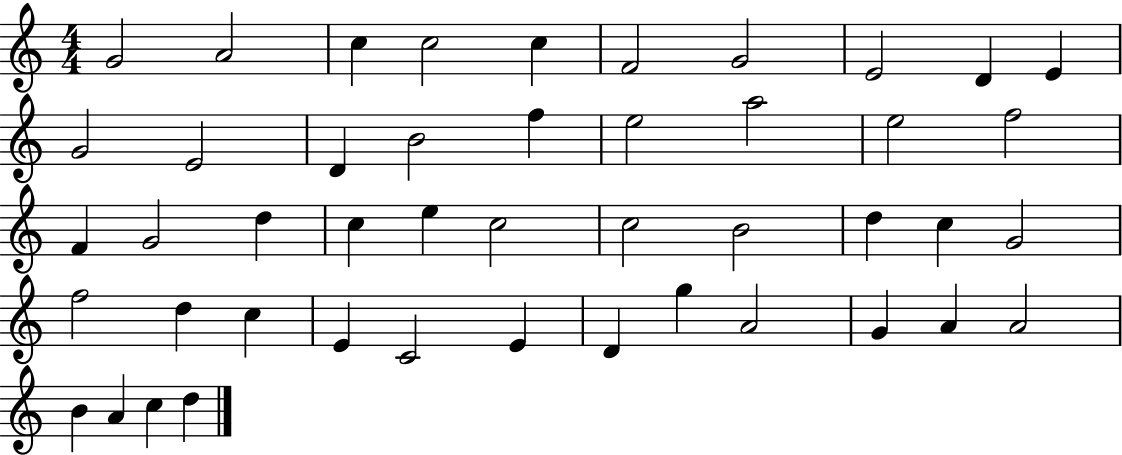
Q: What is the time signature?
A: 4/4